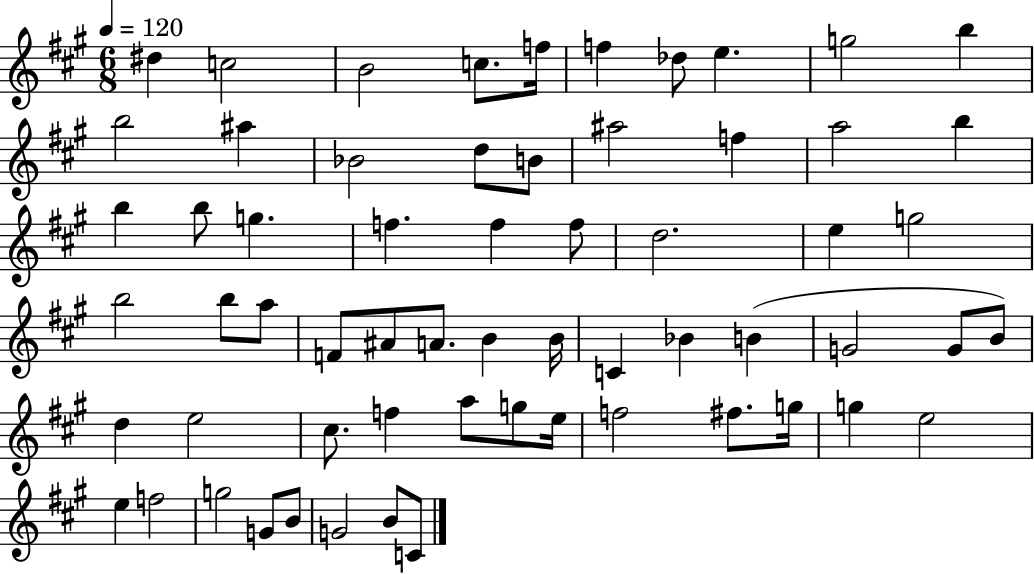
{
  \clef treble
  \numericTimeSignature
  \time 6/8
  \key a \major
  \tempo 4 = 120
  dis''4 c''2 | b'2 c''8. f''16 | f''4 des''8 e''4. | g''2 b''4 | \break b''2 ais''4 | bes'2 d''8 b'8 | ais''2 f''4 | a''2 b''4 | \break b''4 b''8 g''4. | f''4. f''4 f''8 | d''2. | e''4 g''2 | \break b''2 b''8 a''8 | f'8 ais'8 a'8. b'4 b'16 | c'4 bes'4 b'4( | g'2 g'8 b'8) | \break d''4 e''2 | cis''8. f''4 a''8 g''8 e''16 | f''2 fis''8. g''16 | g''4 e''2 | \break e''4 f''2 | g''2 g'8 b'8 | g'2 b'8 c'8 | \bar "|."
}